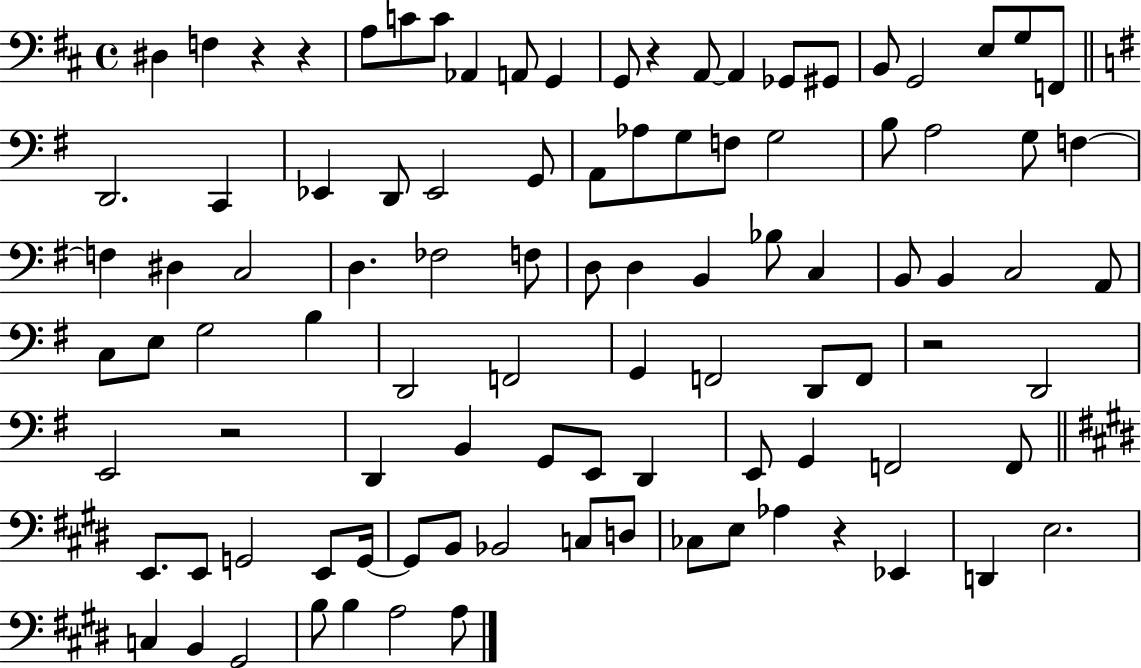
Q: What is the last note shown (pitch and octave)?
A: A3